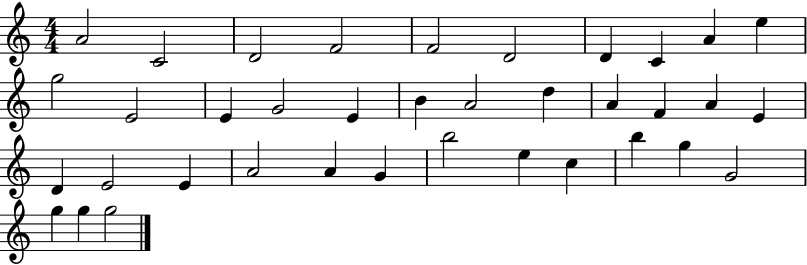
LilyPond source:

{
  \clef treble
  \numericTimeSignature
  \time 4/4
  \key c \major
  a'2 c'2 | d'2 f'2 | f'2 d'2 | d'4 c'4 a'4 e''4 | \break g''2 e'2 | e'4 g'2 e'4 | b'4 a'2 d''4 | a'4 f'4 a'4 e'4 | \break d'4 e'2 e'4 | a'2 a'4 g'4 | b''2 e''4 c''4 | b''4 g''4 g'2 | \break g''4 g''4 g''2 | \bar "|."
}